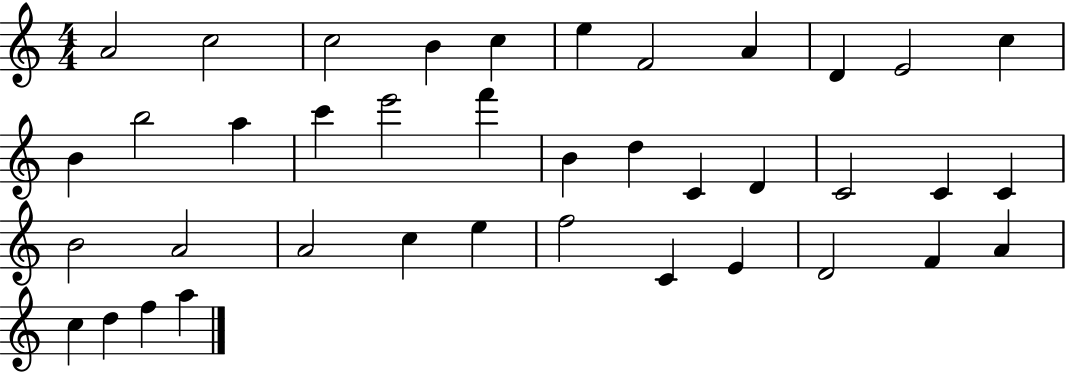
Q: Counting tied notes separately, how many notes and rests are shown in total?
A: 39